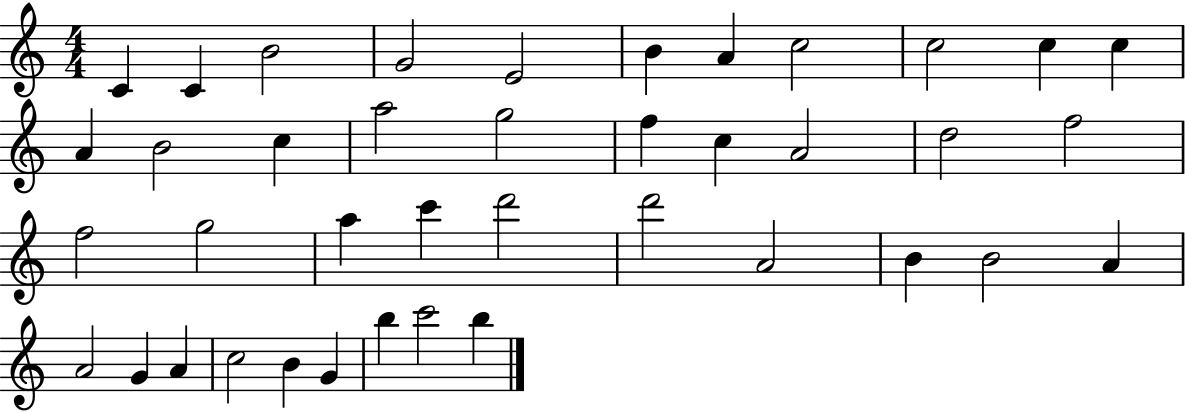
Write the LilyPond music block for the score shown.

{
  \clef treble
  \numericTimeSignature
  \time 4/4
  \key c \major
  c'4 c'4 b'2 | g'2 e'2 | b'4 a'4 c''2 | c''2 c''4 c''4 | \break a'4 b'2 c''4 | a''2 g''2 | f''4 c''4 a'2 | d''2 f''2 | \break f''2 g''2 | a''4 c'''4 d'''2 | d'''2 a'2 | b'4 b'2 a'4 | \break a'2 g'4 a'4 | c''2 b'4 g'4 | b''4 c'''2 b''4 | \bar "|."
}